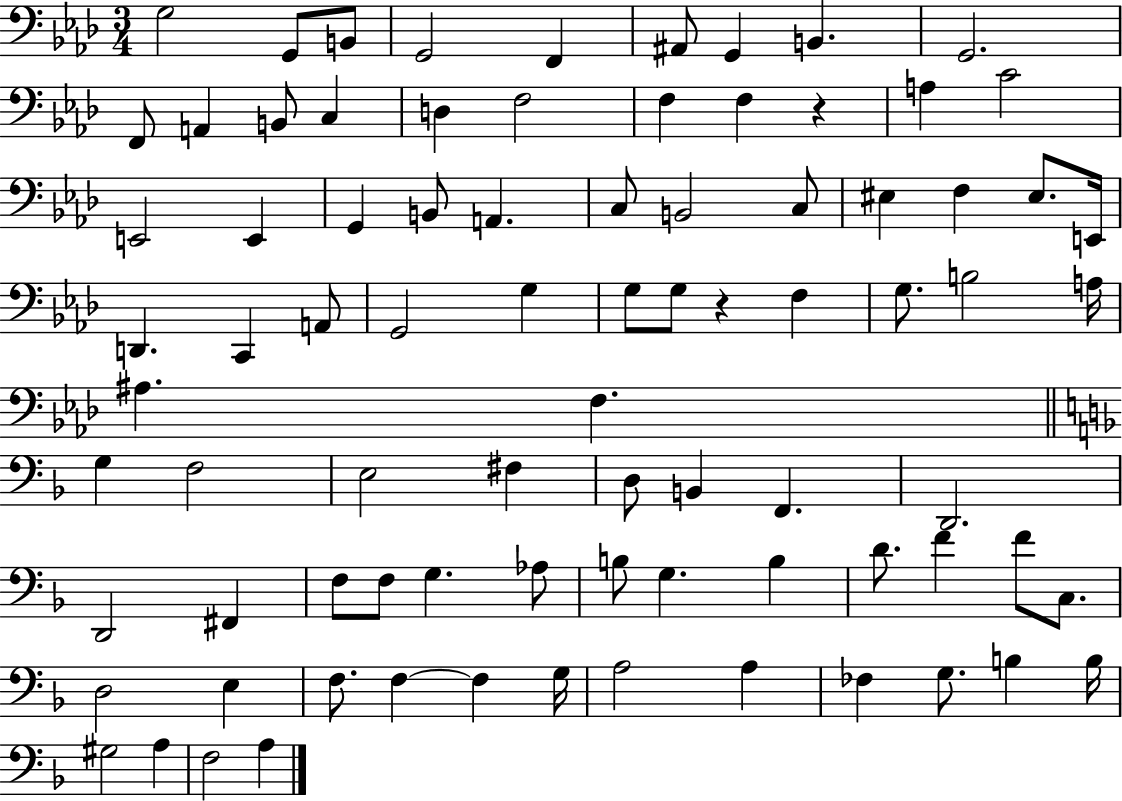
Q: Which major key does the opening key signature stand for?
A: Ab major